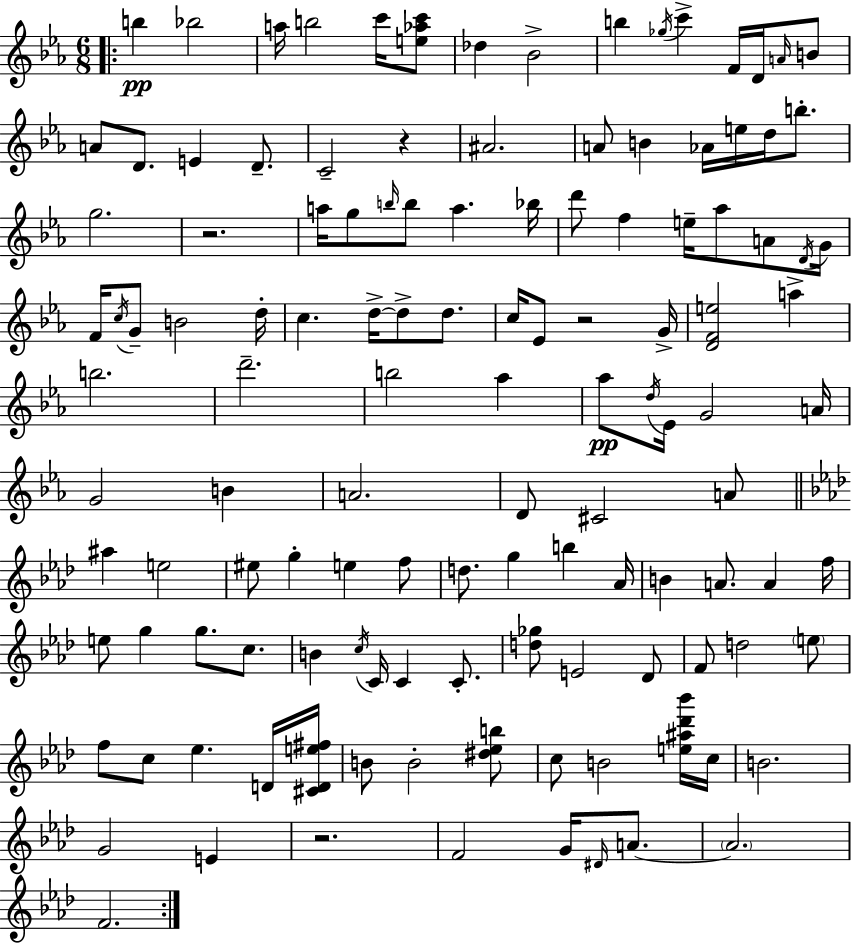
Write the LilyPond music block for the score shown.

{
  \clef treble
  \numericTimeSignature
  \time 6/8
  \key c \minor
  \repeat volta 2 { \bar ".|:" b''4\pp bes''2 | a''16 b''2 c'''16 <e'' aes'' c'''>8 | des''4 bes'2-> | b''4 \acciaccatura { ges''16 } c'''4-> f'16 d'16 \grace { a'16 } b'8 | \break a'8 d'8. e'4 d'8.-- | c'2-- r4 | ais'2. | a'8 b'4 aes'16 e''16 d''16 b''8.-. | \break g''2. | r2. | a''16 g''8 \grace { b''16 } b''8 a''4. bes''16 | d'''8 f''4 e''16-- aes''8 a'8 \acciaccatura { d'16 } g'16 | \break f'16 \acciaccatura { c''16 } g'8-- b'2 d''16-. | c''4. d''16->~ d''8-> d''8. | c''16 ees'8 r2 g'16-> | <d' f' e''>2 a''4-> | \break b''2. | d'''2.-- | b''2 aes''4 | aes''8\pp \acciaccatura { d''16 } ees'16 g'2 a'16 | \break g'2 b'4 | a'2. | d'8 cis'2 a'8 | \bar "||" \break \key f \minor ais''4 e''2 | eis''8 g''4-. e''4 f''8 | d''8. g''4 b''4 aes'16 | b'4 a'8. a'4 f''16 | \break e''8 g''4 g''8. c''8. | b'4 \acciaccatura { c''16 } c'16 c'4 c'8.-. | <d'' ges''>8 e'2 des'8 | f'8 d''2 \parenthesize e''8 | \break f''8 c''8 ees''4. d'16 <cis' d' e'' fis''>16 | b'8 b'2-. <dis'' ees'' b''>8 | c''8 b'2 <e'' ais'' des''' bes'''>16 c''16 | b'2. | \break g'2 e'4 | r2. | f'2 g'16 \grace { dis'16 } a'8.~ | \parenthesize a'2. | \break f'2. | }
}